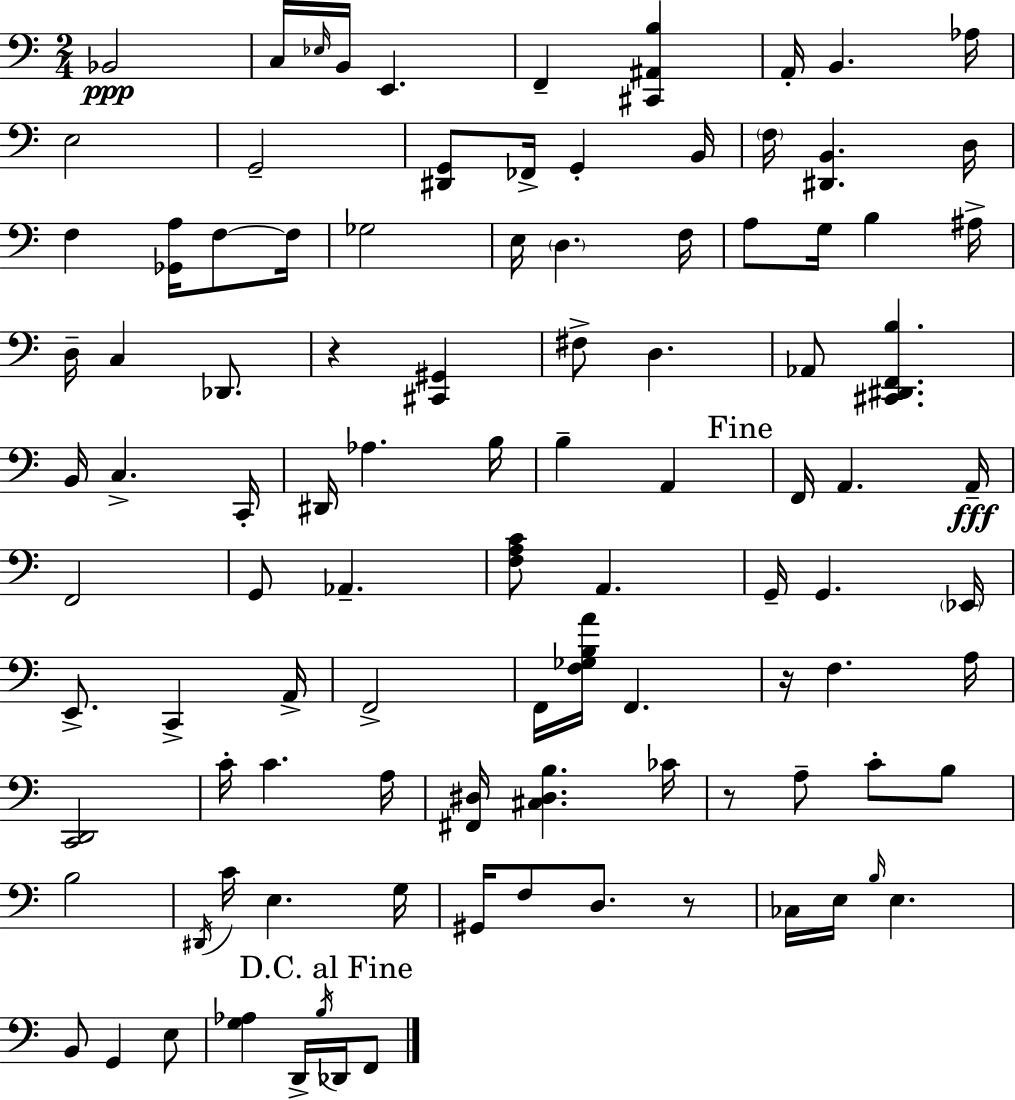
X:1
T:
M:2/4
L:1/8
K:Am clef=bass
!ppp!_B,,4 | C,/2 {_E,/2} B,,/2 =E,,3 | !tenuto!F,,2 [^C,,^A,,B,]2 | .A,,/2 B,,3 _A,/2 |
E,4 | !tenuto!G,,4 | [^D,,G,,] !accent!_F,,/2 .G,,2 B,,/2 | F,/2 [^D,,B,,]3 =D,/2 |
F,2 [_G,,A,]/2 F,- F,/2 | _G,4 | E,/2 D,3 F,/2 | A, G,/2 B,2 !accent!^A,/2 |
!tenuto!D,/2 C,2 _D,,3/2 | z2 [^C,,^G,,]2 | !accent!^F, D,3 | _A,, [^C,,^D,,F,,B,]3 |
B,,/2 !accent!C,3 .C,,/2 | ^D,,/2 _A,3 B,/2 | !tenuto!B,2 A,,2 "^Fine"| F,,/2 A,,3 !fff!!tenuto!A,,/2 |
F,,4 | G,, !tenuto!_A,,3 | [F,A,C] A,,3 | !tenuto!G,,/2 G,,3 _E,,/2 |
!accent!E,,3/2 !accent!C,,2 !accent!A,,/2 | !accent!F,,4 | F,,/2 [F,_G,B,A]/2 F,,3 | z/2 F,3 A,/2 |
[C,,D,,]4 | .C/2 C3 A,/2 | [^F,,^D,]/2 [^C,^D,B,]3 _C/2 | z !tenuto!A, .C B, |
B,4 | {/^D,,/2} C/2 E,3 G,/2 | ^G,,/2 F, D,3/2 z | _C,/2 E,/2 {B,/2} E,3 |
B,, G,,2 E, | [G,_A,]2 !accent!D,,/2 {/B,/2} _D,,/2 F,, "^D.C. al Fine"|]